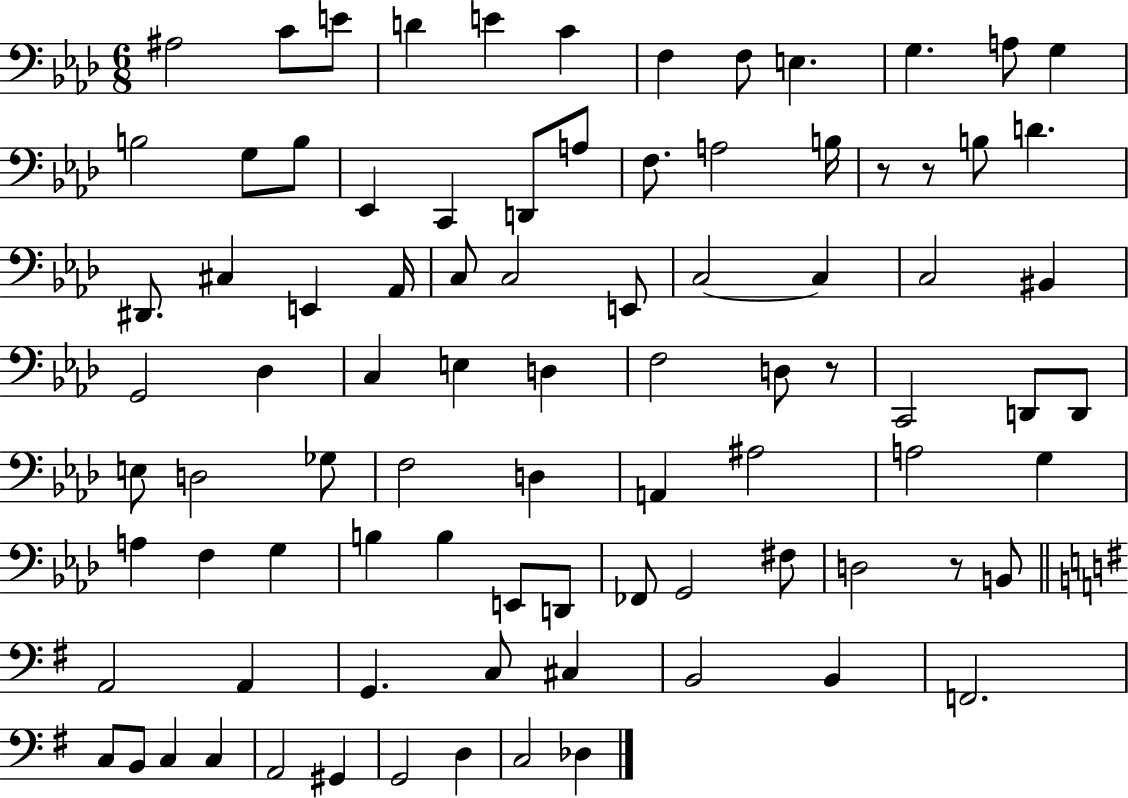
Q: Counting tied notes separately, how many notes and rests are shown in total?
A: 88